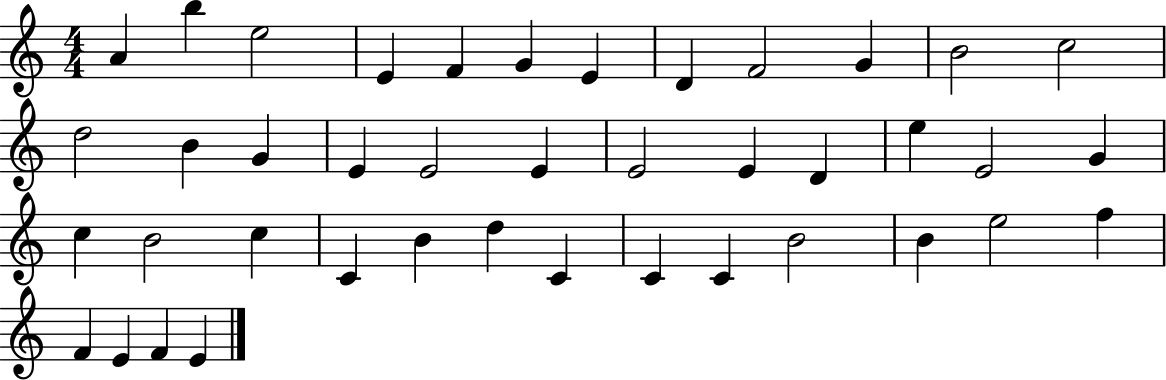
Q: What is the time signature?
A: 4/4